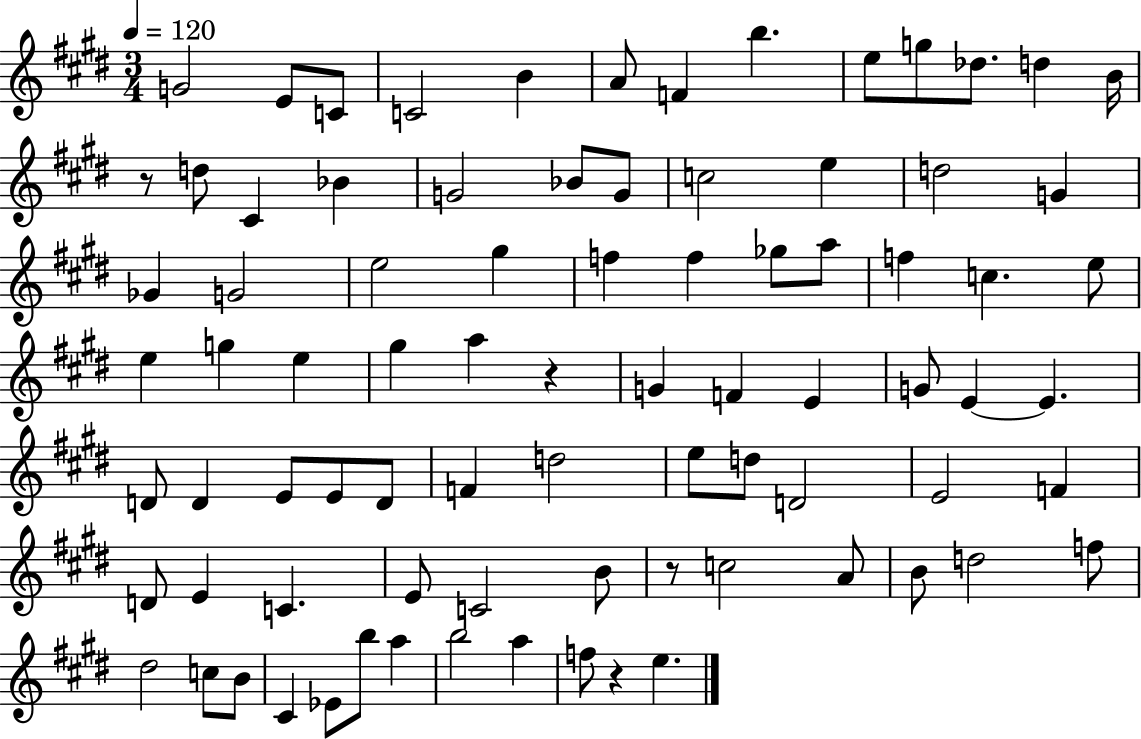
G4/h E4/e C4/e C4/h B4/q A4/e F4/q B5/q. E5/e G5/e Db5/e. D5/q B4/s R/e D5/e C#4/q Bb4/q G4/h Bb4/e G4/e C5/h E5/q D5/h G4/q Gb4/q G4/h E5/h G#5/q F5/q F5/q Gb5/e A5/e F5/q C5/q. E5/e E5/q G5/q E5/q G#5/q A5/q R/q G4/q F4/q E4/q G4/e E4/q E4/q. D4/e D4/q E4/e E4/e D4/e F4/q D5/h E5/e D5/e D4/h E4/h F4/q D4/e E4/q C4/q. E4/e C4/h B4/e R/e C5/h A4/e B4/e D5/h F5/e D#5/h C5/e B4/e C#4/q Eb4/e B5/e A5/q B5/h A5/q F5/e R/q E5/q.